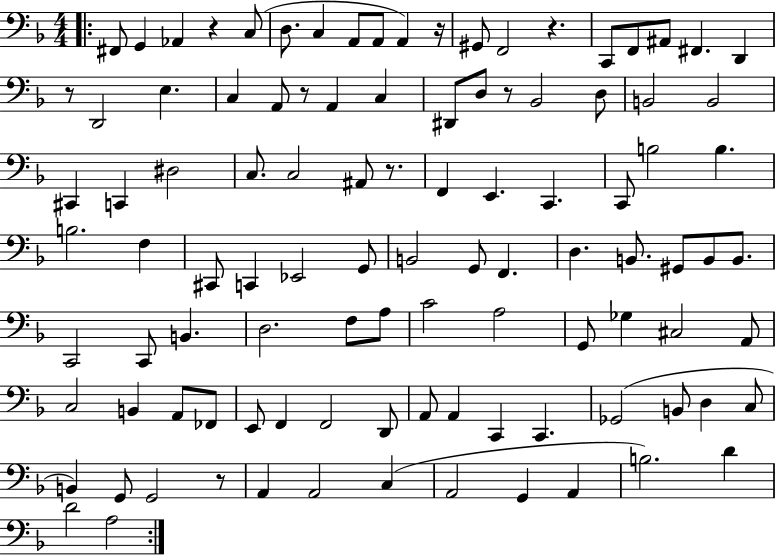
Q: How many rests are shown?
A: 8